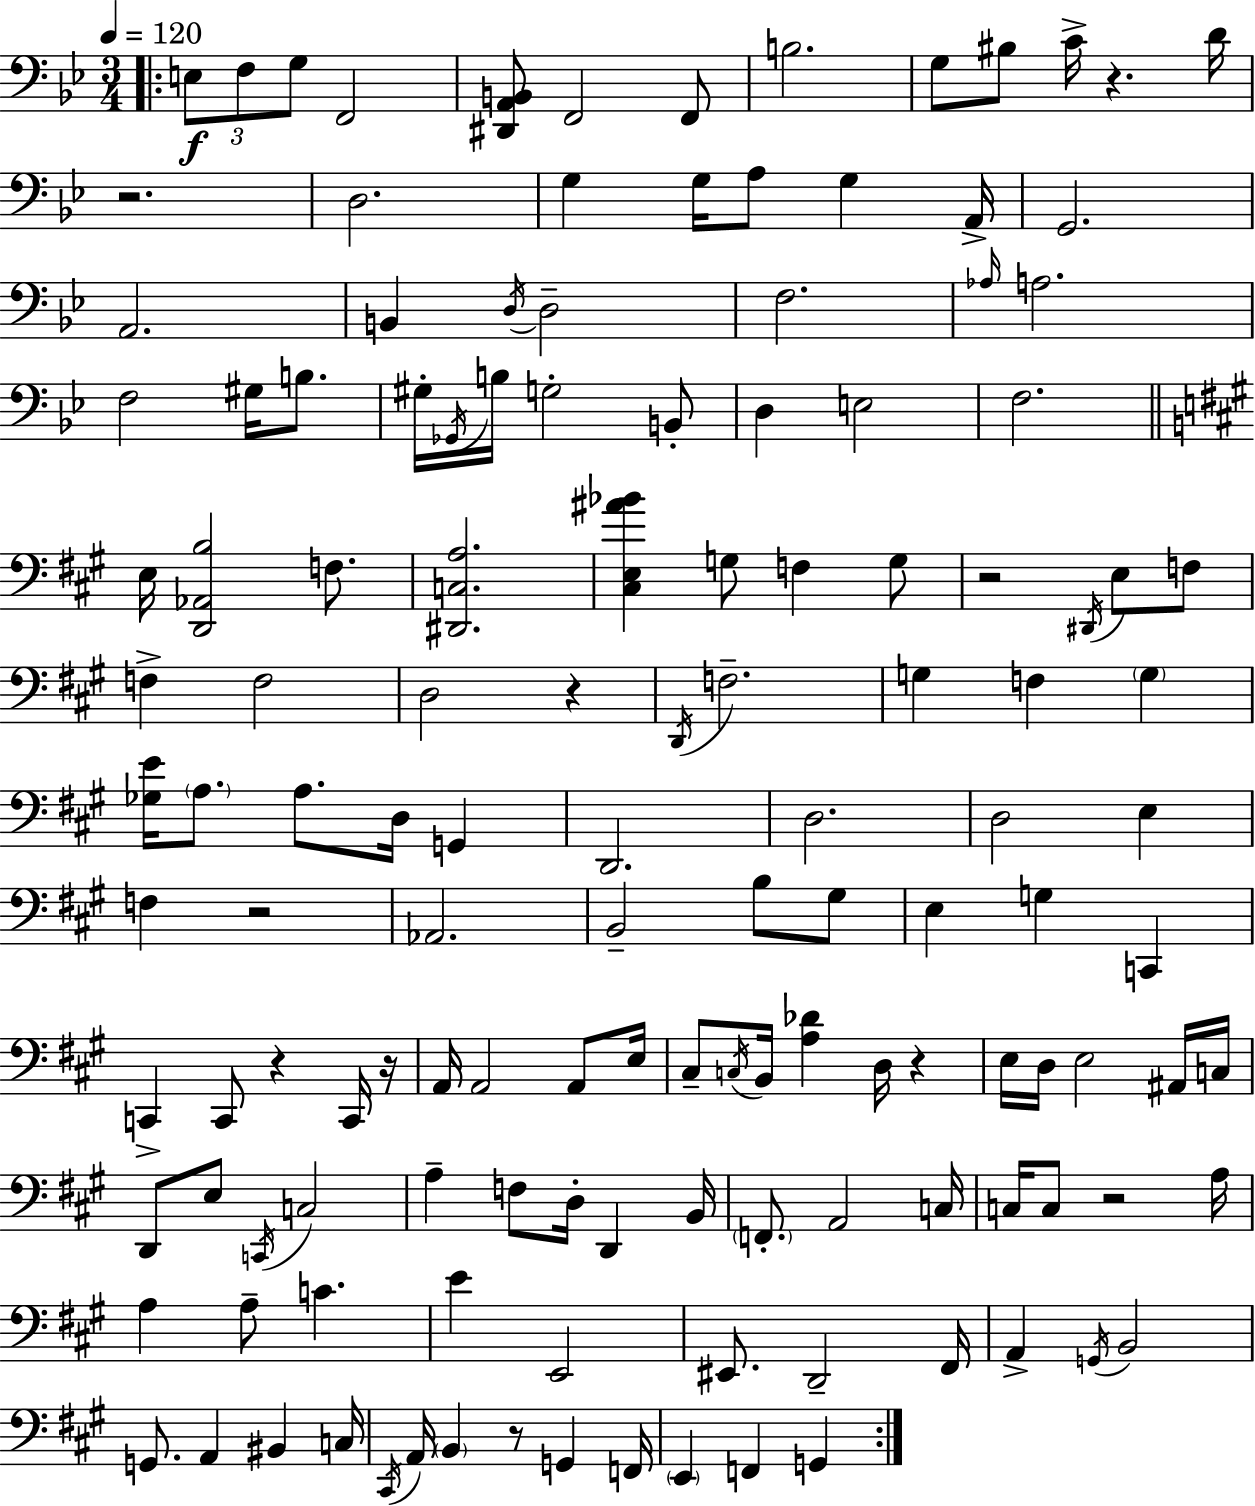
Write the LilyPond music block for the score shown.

{
  \clef bass
  \numericTimeSignature
  \time 3/4
  \key bes \major
  \tempo 4 = 120
  \repeat volta 2 { \bar ".|:" \tuplet 3/2 { e8\f f8 g8 } f,2 | <dis, a, b,>8 f,2 f,8 | b2. | g8 bis8 c'16-> r4. d'16 | \break r2. | d2. | g4 g16 a8 g4 a,16-> | g,2. | \break a,2. | b,4 \acciaccatura { d16 } d2-- | f2. | \grace { aes16 } a2. | \break f2 gis16 b8. | gis16-. \acciaccatura { ges,16 } b16 g2-. b,8-. | d4 e2 | f2. | \break \bar "||" \break \key a \major e16 <d, aes, b>2 f8. | <dis, c a>2. | <cis e ais' bes'>4 g8 f4 g8 | r2 \acciaccatura { dis,16 } e8 f8 | \break f4-> f2 | d2 r4 | \acciaccatura { d,16 } f2.-- | g4 f4 \parenthesize g4 | \break <ges e'>16 \parenthesize a8. a8. d16 g,4 | d,2. | d2. | d2 e4 | \break f4 r2 | aes,2. | b,2-- b8 gis8 | e4 g4 c,4 | \break c,4-> c,8 r4 c,16 r16 | a,16 a,2 a,8 e16 | cis8-- \acciaccatura { c16 } b,16 <a des'>4 d16 r4 | e16 d16 e2 ais,16 c16 | \break d,8 e8 \acciaccatura { c,16 } c2 | a4-- f8 d16-. d,4 b,16 | \parenthesize f,8.-. a,2 c16 | c16 c8 r2 a16 | \break a4 a8-- c'4. | e'4 e,2 | eis,8. d,2-- fis,16 | a,4-> \acciaccatura { g,16 } b,2 | \break g,8. a,4 bis,4 c16 | \acciaccatura { cis,16 } a,16 \parenthesize b,4 r8 g,4 f,16 | \parenthesize e,4 f,4 g,4 | }
}